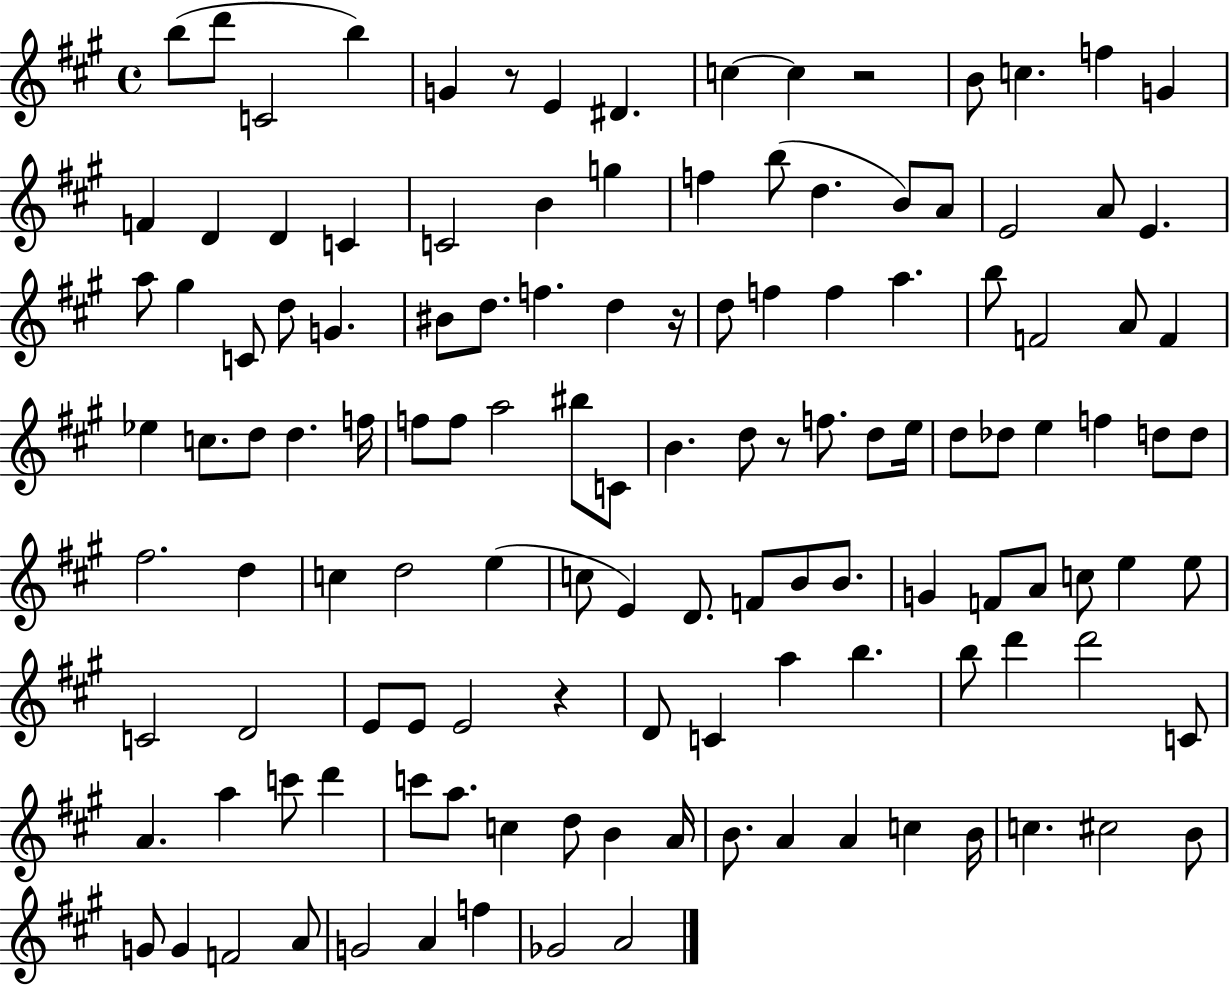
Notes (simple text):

B5/e D6/e C4/h B5/q G4/q R/e E4/q D#4/q. C5/q C5/q R/h B4/e C5/q. F5/q G4/q F4/q D4/q D4/q C4/q C4/h B4/q G5/q F5/q B5/e D5/q. B4/e A4/e E4/h A4/e E4/q. A5/e G#5/q C4/e D5/e G4/q. B#4/e D5/e. F5/q. D5/q R/s D5/e F5/q F5/q A5/q. B5/e F4/h A4/e F4/q Eb5/q C5/e. D5/e D5/q. F5/s F5/e F5/e A5/h B#5/e C4/e B4/q. D5/e R/e F5/e. D5/e E5/s D5/e Db5/e E5/q F5/q D5/e D5/e F#5/h. D5/q C5/q D5/h E5/q C5/e E4/q D4/e. F4/e B4/e B4/e. G4/q F4/e A4/e C5/e E5/q E5/e C4/h D4/h E4/e E4/e E4/h R/q D4/e C4/q A5/q B5/q. B5/e D6/q D6/h C4/e A4/q. A5/q C6/e D6/q C6/e A5/e. C5/q D5/e B4/q A4/s B4/e. A4/q A4/q C5/q B4/s C5/q. C#5/h B4/e G4/e G4/q F4/h A4/e G4/h A4/q F5/q Gb4/h A4/h